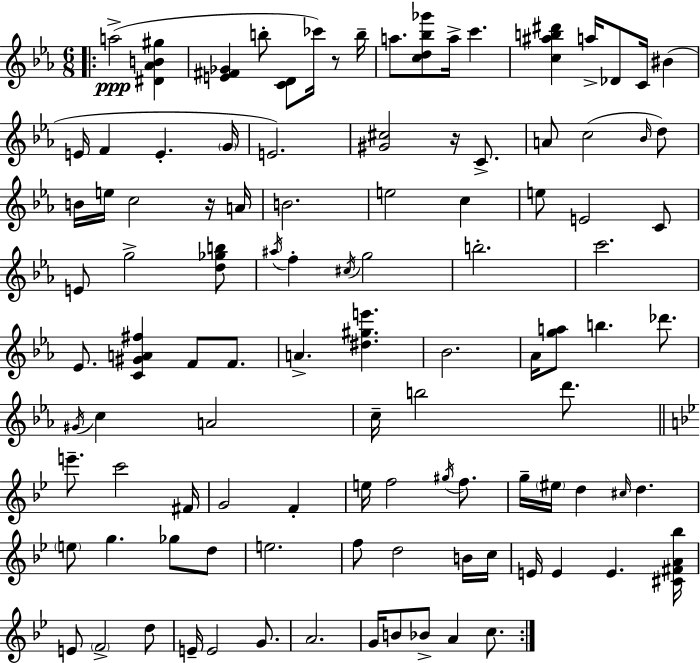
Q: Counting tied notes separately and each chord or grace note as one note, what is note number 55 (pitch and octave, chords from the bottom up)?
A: [G5,A5]